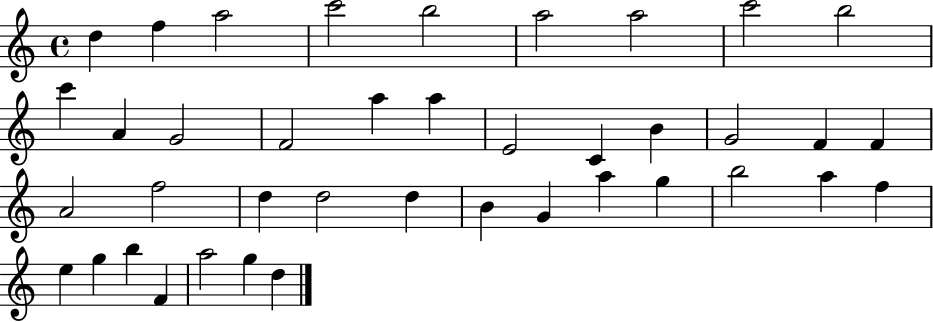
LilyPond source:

{
  \clef treble
  \time 4/4
  \defaultTimeSignature
  \key c \major
  d''4 f''4 a''2 | c'''2 b''2 | a''2 a''2 | c'''2 b''2 | \break c'''4 a'4 g'2 | f'2 a''4 a''4 | e'2 c'4 b'4 | g'2 f'4 f'4 | \break a'2 f''2 | d''4 d''2 d''4 | b'4 g'4 a''4 g''4 | b''2 a''4 f''4 | \break e''4 g''4 b''4 f'4 | a''2 g''4 d''4 | \bar "|."
}